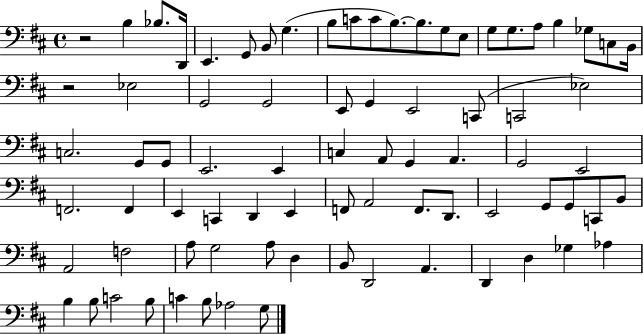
R/h B3/q Bb3/e. D2/s E2/q. G2/e B2/e G3/q. B3/e C4/e C4/e B3/e. B3/e. G3/e E3/e G3/e G3/e. A3/e B3/q Gb3/e C3/e B2/s R/h Eb3/h G2/h G2/h E2/e G2/q E2/h C2/e C2/h Eb3/h C3/h. G2/e G2/e E2/h. E2/q C3/q A2/e G2/q A2/q. G2/h E2/h F2/h. F2/q E2/q C2/q D2/q E2/q F2/e A2/h F2/e. D2/e. E2/h G2/e G2/e C2/e B2/e A2/h F3/h A3/e G3/h A3/e D3/q B2/e D2/h A2/q. D2/q D3/q Gb3/q Ab3/q B3/q B3/e C4/h B3/e C4/q B3/e Ab3/h G3/e